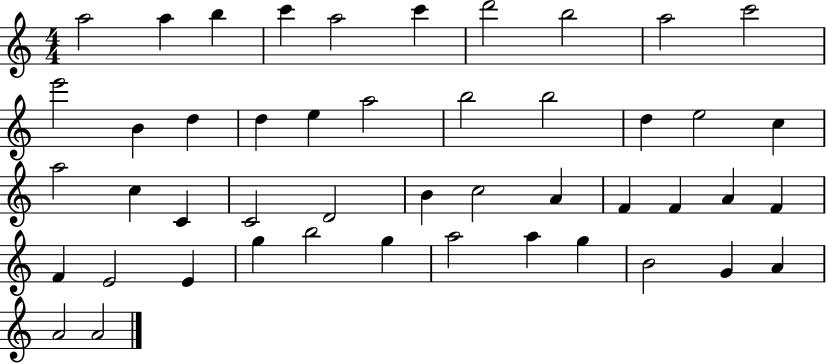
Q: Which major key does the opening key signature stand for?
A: C major